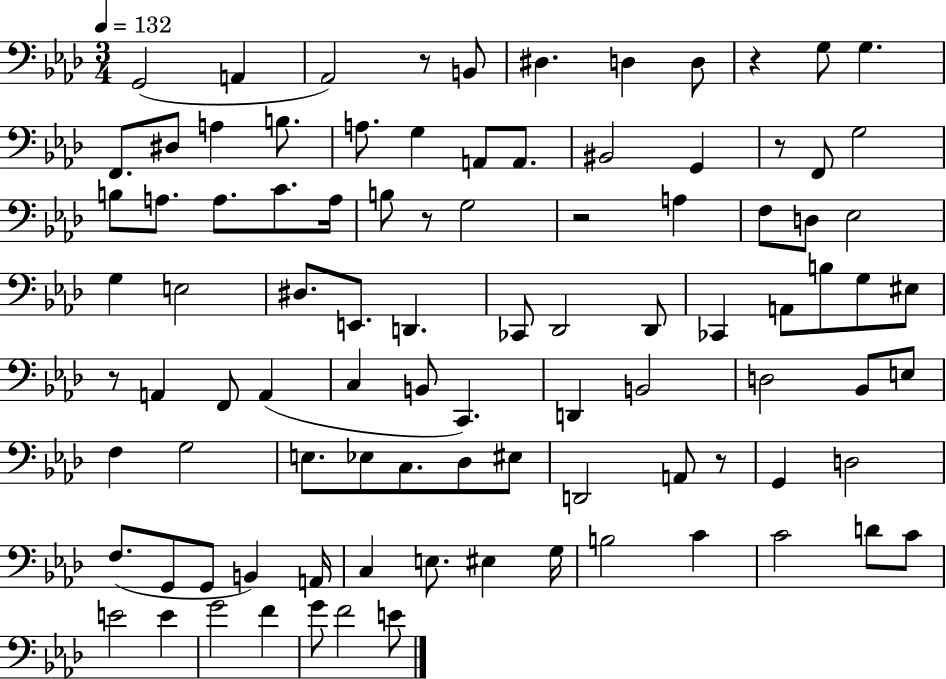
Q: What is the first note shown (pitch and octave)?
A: G2